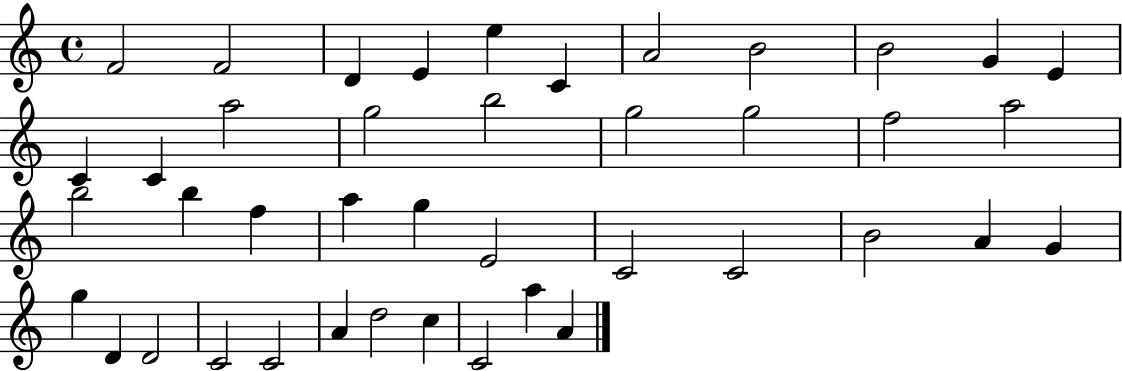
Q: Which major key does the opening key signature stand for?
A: C major